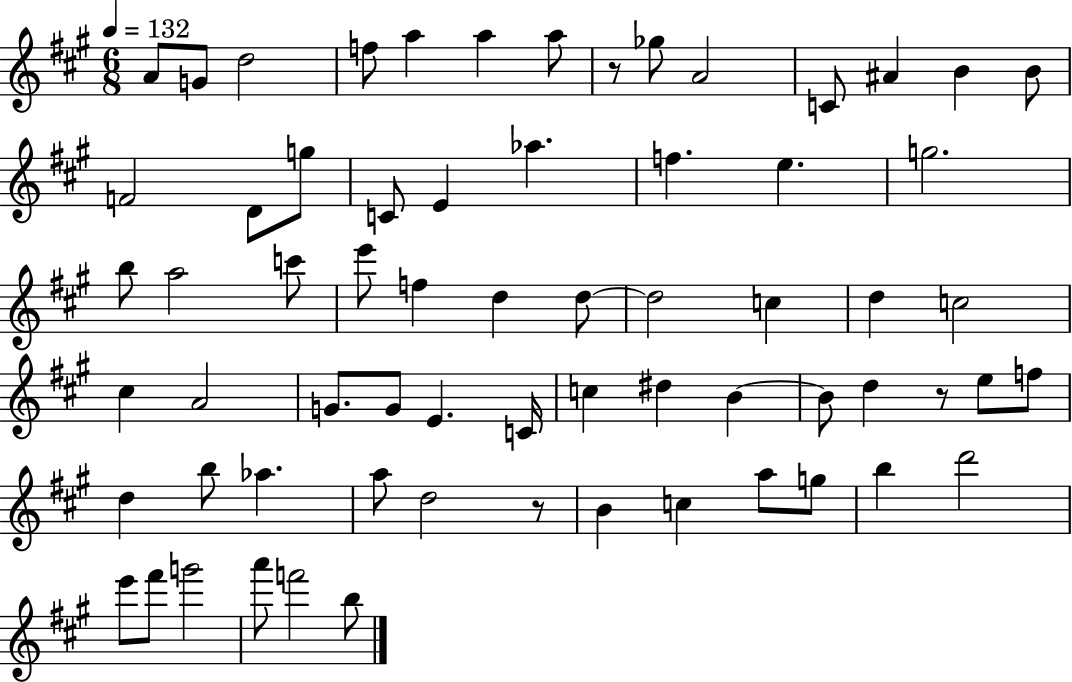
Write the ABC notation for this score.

X:1
T:
M:6/8
L:1/8
Q:1/4=132
K:A
A =G d4 | =f a2 a2 a | z _g A4 | =C ^A2 B2 B |
=F4 D =g | =C E2 _a3 | =f3 e3 | =g6 |
b a4 =c' | e' =f2 d2 d- | d4 =c2 | d2 =c4 |
c2 A4 | =G3/2 =G E3 =C/2 | =c2 ^d2 B2- | B d2 z e =f |
d2 b _a3 | a d4 z | B2 =c2 a =g | b2 d'4 |
e' f' =g'4 | a' =f'4 b |]